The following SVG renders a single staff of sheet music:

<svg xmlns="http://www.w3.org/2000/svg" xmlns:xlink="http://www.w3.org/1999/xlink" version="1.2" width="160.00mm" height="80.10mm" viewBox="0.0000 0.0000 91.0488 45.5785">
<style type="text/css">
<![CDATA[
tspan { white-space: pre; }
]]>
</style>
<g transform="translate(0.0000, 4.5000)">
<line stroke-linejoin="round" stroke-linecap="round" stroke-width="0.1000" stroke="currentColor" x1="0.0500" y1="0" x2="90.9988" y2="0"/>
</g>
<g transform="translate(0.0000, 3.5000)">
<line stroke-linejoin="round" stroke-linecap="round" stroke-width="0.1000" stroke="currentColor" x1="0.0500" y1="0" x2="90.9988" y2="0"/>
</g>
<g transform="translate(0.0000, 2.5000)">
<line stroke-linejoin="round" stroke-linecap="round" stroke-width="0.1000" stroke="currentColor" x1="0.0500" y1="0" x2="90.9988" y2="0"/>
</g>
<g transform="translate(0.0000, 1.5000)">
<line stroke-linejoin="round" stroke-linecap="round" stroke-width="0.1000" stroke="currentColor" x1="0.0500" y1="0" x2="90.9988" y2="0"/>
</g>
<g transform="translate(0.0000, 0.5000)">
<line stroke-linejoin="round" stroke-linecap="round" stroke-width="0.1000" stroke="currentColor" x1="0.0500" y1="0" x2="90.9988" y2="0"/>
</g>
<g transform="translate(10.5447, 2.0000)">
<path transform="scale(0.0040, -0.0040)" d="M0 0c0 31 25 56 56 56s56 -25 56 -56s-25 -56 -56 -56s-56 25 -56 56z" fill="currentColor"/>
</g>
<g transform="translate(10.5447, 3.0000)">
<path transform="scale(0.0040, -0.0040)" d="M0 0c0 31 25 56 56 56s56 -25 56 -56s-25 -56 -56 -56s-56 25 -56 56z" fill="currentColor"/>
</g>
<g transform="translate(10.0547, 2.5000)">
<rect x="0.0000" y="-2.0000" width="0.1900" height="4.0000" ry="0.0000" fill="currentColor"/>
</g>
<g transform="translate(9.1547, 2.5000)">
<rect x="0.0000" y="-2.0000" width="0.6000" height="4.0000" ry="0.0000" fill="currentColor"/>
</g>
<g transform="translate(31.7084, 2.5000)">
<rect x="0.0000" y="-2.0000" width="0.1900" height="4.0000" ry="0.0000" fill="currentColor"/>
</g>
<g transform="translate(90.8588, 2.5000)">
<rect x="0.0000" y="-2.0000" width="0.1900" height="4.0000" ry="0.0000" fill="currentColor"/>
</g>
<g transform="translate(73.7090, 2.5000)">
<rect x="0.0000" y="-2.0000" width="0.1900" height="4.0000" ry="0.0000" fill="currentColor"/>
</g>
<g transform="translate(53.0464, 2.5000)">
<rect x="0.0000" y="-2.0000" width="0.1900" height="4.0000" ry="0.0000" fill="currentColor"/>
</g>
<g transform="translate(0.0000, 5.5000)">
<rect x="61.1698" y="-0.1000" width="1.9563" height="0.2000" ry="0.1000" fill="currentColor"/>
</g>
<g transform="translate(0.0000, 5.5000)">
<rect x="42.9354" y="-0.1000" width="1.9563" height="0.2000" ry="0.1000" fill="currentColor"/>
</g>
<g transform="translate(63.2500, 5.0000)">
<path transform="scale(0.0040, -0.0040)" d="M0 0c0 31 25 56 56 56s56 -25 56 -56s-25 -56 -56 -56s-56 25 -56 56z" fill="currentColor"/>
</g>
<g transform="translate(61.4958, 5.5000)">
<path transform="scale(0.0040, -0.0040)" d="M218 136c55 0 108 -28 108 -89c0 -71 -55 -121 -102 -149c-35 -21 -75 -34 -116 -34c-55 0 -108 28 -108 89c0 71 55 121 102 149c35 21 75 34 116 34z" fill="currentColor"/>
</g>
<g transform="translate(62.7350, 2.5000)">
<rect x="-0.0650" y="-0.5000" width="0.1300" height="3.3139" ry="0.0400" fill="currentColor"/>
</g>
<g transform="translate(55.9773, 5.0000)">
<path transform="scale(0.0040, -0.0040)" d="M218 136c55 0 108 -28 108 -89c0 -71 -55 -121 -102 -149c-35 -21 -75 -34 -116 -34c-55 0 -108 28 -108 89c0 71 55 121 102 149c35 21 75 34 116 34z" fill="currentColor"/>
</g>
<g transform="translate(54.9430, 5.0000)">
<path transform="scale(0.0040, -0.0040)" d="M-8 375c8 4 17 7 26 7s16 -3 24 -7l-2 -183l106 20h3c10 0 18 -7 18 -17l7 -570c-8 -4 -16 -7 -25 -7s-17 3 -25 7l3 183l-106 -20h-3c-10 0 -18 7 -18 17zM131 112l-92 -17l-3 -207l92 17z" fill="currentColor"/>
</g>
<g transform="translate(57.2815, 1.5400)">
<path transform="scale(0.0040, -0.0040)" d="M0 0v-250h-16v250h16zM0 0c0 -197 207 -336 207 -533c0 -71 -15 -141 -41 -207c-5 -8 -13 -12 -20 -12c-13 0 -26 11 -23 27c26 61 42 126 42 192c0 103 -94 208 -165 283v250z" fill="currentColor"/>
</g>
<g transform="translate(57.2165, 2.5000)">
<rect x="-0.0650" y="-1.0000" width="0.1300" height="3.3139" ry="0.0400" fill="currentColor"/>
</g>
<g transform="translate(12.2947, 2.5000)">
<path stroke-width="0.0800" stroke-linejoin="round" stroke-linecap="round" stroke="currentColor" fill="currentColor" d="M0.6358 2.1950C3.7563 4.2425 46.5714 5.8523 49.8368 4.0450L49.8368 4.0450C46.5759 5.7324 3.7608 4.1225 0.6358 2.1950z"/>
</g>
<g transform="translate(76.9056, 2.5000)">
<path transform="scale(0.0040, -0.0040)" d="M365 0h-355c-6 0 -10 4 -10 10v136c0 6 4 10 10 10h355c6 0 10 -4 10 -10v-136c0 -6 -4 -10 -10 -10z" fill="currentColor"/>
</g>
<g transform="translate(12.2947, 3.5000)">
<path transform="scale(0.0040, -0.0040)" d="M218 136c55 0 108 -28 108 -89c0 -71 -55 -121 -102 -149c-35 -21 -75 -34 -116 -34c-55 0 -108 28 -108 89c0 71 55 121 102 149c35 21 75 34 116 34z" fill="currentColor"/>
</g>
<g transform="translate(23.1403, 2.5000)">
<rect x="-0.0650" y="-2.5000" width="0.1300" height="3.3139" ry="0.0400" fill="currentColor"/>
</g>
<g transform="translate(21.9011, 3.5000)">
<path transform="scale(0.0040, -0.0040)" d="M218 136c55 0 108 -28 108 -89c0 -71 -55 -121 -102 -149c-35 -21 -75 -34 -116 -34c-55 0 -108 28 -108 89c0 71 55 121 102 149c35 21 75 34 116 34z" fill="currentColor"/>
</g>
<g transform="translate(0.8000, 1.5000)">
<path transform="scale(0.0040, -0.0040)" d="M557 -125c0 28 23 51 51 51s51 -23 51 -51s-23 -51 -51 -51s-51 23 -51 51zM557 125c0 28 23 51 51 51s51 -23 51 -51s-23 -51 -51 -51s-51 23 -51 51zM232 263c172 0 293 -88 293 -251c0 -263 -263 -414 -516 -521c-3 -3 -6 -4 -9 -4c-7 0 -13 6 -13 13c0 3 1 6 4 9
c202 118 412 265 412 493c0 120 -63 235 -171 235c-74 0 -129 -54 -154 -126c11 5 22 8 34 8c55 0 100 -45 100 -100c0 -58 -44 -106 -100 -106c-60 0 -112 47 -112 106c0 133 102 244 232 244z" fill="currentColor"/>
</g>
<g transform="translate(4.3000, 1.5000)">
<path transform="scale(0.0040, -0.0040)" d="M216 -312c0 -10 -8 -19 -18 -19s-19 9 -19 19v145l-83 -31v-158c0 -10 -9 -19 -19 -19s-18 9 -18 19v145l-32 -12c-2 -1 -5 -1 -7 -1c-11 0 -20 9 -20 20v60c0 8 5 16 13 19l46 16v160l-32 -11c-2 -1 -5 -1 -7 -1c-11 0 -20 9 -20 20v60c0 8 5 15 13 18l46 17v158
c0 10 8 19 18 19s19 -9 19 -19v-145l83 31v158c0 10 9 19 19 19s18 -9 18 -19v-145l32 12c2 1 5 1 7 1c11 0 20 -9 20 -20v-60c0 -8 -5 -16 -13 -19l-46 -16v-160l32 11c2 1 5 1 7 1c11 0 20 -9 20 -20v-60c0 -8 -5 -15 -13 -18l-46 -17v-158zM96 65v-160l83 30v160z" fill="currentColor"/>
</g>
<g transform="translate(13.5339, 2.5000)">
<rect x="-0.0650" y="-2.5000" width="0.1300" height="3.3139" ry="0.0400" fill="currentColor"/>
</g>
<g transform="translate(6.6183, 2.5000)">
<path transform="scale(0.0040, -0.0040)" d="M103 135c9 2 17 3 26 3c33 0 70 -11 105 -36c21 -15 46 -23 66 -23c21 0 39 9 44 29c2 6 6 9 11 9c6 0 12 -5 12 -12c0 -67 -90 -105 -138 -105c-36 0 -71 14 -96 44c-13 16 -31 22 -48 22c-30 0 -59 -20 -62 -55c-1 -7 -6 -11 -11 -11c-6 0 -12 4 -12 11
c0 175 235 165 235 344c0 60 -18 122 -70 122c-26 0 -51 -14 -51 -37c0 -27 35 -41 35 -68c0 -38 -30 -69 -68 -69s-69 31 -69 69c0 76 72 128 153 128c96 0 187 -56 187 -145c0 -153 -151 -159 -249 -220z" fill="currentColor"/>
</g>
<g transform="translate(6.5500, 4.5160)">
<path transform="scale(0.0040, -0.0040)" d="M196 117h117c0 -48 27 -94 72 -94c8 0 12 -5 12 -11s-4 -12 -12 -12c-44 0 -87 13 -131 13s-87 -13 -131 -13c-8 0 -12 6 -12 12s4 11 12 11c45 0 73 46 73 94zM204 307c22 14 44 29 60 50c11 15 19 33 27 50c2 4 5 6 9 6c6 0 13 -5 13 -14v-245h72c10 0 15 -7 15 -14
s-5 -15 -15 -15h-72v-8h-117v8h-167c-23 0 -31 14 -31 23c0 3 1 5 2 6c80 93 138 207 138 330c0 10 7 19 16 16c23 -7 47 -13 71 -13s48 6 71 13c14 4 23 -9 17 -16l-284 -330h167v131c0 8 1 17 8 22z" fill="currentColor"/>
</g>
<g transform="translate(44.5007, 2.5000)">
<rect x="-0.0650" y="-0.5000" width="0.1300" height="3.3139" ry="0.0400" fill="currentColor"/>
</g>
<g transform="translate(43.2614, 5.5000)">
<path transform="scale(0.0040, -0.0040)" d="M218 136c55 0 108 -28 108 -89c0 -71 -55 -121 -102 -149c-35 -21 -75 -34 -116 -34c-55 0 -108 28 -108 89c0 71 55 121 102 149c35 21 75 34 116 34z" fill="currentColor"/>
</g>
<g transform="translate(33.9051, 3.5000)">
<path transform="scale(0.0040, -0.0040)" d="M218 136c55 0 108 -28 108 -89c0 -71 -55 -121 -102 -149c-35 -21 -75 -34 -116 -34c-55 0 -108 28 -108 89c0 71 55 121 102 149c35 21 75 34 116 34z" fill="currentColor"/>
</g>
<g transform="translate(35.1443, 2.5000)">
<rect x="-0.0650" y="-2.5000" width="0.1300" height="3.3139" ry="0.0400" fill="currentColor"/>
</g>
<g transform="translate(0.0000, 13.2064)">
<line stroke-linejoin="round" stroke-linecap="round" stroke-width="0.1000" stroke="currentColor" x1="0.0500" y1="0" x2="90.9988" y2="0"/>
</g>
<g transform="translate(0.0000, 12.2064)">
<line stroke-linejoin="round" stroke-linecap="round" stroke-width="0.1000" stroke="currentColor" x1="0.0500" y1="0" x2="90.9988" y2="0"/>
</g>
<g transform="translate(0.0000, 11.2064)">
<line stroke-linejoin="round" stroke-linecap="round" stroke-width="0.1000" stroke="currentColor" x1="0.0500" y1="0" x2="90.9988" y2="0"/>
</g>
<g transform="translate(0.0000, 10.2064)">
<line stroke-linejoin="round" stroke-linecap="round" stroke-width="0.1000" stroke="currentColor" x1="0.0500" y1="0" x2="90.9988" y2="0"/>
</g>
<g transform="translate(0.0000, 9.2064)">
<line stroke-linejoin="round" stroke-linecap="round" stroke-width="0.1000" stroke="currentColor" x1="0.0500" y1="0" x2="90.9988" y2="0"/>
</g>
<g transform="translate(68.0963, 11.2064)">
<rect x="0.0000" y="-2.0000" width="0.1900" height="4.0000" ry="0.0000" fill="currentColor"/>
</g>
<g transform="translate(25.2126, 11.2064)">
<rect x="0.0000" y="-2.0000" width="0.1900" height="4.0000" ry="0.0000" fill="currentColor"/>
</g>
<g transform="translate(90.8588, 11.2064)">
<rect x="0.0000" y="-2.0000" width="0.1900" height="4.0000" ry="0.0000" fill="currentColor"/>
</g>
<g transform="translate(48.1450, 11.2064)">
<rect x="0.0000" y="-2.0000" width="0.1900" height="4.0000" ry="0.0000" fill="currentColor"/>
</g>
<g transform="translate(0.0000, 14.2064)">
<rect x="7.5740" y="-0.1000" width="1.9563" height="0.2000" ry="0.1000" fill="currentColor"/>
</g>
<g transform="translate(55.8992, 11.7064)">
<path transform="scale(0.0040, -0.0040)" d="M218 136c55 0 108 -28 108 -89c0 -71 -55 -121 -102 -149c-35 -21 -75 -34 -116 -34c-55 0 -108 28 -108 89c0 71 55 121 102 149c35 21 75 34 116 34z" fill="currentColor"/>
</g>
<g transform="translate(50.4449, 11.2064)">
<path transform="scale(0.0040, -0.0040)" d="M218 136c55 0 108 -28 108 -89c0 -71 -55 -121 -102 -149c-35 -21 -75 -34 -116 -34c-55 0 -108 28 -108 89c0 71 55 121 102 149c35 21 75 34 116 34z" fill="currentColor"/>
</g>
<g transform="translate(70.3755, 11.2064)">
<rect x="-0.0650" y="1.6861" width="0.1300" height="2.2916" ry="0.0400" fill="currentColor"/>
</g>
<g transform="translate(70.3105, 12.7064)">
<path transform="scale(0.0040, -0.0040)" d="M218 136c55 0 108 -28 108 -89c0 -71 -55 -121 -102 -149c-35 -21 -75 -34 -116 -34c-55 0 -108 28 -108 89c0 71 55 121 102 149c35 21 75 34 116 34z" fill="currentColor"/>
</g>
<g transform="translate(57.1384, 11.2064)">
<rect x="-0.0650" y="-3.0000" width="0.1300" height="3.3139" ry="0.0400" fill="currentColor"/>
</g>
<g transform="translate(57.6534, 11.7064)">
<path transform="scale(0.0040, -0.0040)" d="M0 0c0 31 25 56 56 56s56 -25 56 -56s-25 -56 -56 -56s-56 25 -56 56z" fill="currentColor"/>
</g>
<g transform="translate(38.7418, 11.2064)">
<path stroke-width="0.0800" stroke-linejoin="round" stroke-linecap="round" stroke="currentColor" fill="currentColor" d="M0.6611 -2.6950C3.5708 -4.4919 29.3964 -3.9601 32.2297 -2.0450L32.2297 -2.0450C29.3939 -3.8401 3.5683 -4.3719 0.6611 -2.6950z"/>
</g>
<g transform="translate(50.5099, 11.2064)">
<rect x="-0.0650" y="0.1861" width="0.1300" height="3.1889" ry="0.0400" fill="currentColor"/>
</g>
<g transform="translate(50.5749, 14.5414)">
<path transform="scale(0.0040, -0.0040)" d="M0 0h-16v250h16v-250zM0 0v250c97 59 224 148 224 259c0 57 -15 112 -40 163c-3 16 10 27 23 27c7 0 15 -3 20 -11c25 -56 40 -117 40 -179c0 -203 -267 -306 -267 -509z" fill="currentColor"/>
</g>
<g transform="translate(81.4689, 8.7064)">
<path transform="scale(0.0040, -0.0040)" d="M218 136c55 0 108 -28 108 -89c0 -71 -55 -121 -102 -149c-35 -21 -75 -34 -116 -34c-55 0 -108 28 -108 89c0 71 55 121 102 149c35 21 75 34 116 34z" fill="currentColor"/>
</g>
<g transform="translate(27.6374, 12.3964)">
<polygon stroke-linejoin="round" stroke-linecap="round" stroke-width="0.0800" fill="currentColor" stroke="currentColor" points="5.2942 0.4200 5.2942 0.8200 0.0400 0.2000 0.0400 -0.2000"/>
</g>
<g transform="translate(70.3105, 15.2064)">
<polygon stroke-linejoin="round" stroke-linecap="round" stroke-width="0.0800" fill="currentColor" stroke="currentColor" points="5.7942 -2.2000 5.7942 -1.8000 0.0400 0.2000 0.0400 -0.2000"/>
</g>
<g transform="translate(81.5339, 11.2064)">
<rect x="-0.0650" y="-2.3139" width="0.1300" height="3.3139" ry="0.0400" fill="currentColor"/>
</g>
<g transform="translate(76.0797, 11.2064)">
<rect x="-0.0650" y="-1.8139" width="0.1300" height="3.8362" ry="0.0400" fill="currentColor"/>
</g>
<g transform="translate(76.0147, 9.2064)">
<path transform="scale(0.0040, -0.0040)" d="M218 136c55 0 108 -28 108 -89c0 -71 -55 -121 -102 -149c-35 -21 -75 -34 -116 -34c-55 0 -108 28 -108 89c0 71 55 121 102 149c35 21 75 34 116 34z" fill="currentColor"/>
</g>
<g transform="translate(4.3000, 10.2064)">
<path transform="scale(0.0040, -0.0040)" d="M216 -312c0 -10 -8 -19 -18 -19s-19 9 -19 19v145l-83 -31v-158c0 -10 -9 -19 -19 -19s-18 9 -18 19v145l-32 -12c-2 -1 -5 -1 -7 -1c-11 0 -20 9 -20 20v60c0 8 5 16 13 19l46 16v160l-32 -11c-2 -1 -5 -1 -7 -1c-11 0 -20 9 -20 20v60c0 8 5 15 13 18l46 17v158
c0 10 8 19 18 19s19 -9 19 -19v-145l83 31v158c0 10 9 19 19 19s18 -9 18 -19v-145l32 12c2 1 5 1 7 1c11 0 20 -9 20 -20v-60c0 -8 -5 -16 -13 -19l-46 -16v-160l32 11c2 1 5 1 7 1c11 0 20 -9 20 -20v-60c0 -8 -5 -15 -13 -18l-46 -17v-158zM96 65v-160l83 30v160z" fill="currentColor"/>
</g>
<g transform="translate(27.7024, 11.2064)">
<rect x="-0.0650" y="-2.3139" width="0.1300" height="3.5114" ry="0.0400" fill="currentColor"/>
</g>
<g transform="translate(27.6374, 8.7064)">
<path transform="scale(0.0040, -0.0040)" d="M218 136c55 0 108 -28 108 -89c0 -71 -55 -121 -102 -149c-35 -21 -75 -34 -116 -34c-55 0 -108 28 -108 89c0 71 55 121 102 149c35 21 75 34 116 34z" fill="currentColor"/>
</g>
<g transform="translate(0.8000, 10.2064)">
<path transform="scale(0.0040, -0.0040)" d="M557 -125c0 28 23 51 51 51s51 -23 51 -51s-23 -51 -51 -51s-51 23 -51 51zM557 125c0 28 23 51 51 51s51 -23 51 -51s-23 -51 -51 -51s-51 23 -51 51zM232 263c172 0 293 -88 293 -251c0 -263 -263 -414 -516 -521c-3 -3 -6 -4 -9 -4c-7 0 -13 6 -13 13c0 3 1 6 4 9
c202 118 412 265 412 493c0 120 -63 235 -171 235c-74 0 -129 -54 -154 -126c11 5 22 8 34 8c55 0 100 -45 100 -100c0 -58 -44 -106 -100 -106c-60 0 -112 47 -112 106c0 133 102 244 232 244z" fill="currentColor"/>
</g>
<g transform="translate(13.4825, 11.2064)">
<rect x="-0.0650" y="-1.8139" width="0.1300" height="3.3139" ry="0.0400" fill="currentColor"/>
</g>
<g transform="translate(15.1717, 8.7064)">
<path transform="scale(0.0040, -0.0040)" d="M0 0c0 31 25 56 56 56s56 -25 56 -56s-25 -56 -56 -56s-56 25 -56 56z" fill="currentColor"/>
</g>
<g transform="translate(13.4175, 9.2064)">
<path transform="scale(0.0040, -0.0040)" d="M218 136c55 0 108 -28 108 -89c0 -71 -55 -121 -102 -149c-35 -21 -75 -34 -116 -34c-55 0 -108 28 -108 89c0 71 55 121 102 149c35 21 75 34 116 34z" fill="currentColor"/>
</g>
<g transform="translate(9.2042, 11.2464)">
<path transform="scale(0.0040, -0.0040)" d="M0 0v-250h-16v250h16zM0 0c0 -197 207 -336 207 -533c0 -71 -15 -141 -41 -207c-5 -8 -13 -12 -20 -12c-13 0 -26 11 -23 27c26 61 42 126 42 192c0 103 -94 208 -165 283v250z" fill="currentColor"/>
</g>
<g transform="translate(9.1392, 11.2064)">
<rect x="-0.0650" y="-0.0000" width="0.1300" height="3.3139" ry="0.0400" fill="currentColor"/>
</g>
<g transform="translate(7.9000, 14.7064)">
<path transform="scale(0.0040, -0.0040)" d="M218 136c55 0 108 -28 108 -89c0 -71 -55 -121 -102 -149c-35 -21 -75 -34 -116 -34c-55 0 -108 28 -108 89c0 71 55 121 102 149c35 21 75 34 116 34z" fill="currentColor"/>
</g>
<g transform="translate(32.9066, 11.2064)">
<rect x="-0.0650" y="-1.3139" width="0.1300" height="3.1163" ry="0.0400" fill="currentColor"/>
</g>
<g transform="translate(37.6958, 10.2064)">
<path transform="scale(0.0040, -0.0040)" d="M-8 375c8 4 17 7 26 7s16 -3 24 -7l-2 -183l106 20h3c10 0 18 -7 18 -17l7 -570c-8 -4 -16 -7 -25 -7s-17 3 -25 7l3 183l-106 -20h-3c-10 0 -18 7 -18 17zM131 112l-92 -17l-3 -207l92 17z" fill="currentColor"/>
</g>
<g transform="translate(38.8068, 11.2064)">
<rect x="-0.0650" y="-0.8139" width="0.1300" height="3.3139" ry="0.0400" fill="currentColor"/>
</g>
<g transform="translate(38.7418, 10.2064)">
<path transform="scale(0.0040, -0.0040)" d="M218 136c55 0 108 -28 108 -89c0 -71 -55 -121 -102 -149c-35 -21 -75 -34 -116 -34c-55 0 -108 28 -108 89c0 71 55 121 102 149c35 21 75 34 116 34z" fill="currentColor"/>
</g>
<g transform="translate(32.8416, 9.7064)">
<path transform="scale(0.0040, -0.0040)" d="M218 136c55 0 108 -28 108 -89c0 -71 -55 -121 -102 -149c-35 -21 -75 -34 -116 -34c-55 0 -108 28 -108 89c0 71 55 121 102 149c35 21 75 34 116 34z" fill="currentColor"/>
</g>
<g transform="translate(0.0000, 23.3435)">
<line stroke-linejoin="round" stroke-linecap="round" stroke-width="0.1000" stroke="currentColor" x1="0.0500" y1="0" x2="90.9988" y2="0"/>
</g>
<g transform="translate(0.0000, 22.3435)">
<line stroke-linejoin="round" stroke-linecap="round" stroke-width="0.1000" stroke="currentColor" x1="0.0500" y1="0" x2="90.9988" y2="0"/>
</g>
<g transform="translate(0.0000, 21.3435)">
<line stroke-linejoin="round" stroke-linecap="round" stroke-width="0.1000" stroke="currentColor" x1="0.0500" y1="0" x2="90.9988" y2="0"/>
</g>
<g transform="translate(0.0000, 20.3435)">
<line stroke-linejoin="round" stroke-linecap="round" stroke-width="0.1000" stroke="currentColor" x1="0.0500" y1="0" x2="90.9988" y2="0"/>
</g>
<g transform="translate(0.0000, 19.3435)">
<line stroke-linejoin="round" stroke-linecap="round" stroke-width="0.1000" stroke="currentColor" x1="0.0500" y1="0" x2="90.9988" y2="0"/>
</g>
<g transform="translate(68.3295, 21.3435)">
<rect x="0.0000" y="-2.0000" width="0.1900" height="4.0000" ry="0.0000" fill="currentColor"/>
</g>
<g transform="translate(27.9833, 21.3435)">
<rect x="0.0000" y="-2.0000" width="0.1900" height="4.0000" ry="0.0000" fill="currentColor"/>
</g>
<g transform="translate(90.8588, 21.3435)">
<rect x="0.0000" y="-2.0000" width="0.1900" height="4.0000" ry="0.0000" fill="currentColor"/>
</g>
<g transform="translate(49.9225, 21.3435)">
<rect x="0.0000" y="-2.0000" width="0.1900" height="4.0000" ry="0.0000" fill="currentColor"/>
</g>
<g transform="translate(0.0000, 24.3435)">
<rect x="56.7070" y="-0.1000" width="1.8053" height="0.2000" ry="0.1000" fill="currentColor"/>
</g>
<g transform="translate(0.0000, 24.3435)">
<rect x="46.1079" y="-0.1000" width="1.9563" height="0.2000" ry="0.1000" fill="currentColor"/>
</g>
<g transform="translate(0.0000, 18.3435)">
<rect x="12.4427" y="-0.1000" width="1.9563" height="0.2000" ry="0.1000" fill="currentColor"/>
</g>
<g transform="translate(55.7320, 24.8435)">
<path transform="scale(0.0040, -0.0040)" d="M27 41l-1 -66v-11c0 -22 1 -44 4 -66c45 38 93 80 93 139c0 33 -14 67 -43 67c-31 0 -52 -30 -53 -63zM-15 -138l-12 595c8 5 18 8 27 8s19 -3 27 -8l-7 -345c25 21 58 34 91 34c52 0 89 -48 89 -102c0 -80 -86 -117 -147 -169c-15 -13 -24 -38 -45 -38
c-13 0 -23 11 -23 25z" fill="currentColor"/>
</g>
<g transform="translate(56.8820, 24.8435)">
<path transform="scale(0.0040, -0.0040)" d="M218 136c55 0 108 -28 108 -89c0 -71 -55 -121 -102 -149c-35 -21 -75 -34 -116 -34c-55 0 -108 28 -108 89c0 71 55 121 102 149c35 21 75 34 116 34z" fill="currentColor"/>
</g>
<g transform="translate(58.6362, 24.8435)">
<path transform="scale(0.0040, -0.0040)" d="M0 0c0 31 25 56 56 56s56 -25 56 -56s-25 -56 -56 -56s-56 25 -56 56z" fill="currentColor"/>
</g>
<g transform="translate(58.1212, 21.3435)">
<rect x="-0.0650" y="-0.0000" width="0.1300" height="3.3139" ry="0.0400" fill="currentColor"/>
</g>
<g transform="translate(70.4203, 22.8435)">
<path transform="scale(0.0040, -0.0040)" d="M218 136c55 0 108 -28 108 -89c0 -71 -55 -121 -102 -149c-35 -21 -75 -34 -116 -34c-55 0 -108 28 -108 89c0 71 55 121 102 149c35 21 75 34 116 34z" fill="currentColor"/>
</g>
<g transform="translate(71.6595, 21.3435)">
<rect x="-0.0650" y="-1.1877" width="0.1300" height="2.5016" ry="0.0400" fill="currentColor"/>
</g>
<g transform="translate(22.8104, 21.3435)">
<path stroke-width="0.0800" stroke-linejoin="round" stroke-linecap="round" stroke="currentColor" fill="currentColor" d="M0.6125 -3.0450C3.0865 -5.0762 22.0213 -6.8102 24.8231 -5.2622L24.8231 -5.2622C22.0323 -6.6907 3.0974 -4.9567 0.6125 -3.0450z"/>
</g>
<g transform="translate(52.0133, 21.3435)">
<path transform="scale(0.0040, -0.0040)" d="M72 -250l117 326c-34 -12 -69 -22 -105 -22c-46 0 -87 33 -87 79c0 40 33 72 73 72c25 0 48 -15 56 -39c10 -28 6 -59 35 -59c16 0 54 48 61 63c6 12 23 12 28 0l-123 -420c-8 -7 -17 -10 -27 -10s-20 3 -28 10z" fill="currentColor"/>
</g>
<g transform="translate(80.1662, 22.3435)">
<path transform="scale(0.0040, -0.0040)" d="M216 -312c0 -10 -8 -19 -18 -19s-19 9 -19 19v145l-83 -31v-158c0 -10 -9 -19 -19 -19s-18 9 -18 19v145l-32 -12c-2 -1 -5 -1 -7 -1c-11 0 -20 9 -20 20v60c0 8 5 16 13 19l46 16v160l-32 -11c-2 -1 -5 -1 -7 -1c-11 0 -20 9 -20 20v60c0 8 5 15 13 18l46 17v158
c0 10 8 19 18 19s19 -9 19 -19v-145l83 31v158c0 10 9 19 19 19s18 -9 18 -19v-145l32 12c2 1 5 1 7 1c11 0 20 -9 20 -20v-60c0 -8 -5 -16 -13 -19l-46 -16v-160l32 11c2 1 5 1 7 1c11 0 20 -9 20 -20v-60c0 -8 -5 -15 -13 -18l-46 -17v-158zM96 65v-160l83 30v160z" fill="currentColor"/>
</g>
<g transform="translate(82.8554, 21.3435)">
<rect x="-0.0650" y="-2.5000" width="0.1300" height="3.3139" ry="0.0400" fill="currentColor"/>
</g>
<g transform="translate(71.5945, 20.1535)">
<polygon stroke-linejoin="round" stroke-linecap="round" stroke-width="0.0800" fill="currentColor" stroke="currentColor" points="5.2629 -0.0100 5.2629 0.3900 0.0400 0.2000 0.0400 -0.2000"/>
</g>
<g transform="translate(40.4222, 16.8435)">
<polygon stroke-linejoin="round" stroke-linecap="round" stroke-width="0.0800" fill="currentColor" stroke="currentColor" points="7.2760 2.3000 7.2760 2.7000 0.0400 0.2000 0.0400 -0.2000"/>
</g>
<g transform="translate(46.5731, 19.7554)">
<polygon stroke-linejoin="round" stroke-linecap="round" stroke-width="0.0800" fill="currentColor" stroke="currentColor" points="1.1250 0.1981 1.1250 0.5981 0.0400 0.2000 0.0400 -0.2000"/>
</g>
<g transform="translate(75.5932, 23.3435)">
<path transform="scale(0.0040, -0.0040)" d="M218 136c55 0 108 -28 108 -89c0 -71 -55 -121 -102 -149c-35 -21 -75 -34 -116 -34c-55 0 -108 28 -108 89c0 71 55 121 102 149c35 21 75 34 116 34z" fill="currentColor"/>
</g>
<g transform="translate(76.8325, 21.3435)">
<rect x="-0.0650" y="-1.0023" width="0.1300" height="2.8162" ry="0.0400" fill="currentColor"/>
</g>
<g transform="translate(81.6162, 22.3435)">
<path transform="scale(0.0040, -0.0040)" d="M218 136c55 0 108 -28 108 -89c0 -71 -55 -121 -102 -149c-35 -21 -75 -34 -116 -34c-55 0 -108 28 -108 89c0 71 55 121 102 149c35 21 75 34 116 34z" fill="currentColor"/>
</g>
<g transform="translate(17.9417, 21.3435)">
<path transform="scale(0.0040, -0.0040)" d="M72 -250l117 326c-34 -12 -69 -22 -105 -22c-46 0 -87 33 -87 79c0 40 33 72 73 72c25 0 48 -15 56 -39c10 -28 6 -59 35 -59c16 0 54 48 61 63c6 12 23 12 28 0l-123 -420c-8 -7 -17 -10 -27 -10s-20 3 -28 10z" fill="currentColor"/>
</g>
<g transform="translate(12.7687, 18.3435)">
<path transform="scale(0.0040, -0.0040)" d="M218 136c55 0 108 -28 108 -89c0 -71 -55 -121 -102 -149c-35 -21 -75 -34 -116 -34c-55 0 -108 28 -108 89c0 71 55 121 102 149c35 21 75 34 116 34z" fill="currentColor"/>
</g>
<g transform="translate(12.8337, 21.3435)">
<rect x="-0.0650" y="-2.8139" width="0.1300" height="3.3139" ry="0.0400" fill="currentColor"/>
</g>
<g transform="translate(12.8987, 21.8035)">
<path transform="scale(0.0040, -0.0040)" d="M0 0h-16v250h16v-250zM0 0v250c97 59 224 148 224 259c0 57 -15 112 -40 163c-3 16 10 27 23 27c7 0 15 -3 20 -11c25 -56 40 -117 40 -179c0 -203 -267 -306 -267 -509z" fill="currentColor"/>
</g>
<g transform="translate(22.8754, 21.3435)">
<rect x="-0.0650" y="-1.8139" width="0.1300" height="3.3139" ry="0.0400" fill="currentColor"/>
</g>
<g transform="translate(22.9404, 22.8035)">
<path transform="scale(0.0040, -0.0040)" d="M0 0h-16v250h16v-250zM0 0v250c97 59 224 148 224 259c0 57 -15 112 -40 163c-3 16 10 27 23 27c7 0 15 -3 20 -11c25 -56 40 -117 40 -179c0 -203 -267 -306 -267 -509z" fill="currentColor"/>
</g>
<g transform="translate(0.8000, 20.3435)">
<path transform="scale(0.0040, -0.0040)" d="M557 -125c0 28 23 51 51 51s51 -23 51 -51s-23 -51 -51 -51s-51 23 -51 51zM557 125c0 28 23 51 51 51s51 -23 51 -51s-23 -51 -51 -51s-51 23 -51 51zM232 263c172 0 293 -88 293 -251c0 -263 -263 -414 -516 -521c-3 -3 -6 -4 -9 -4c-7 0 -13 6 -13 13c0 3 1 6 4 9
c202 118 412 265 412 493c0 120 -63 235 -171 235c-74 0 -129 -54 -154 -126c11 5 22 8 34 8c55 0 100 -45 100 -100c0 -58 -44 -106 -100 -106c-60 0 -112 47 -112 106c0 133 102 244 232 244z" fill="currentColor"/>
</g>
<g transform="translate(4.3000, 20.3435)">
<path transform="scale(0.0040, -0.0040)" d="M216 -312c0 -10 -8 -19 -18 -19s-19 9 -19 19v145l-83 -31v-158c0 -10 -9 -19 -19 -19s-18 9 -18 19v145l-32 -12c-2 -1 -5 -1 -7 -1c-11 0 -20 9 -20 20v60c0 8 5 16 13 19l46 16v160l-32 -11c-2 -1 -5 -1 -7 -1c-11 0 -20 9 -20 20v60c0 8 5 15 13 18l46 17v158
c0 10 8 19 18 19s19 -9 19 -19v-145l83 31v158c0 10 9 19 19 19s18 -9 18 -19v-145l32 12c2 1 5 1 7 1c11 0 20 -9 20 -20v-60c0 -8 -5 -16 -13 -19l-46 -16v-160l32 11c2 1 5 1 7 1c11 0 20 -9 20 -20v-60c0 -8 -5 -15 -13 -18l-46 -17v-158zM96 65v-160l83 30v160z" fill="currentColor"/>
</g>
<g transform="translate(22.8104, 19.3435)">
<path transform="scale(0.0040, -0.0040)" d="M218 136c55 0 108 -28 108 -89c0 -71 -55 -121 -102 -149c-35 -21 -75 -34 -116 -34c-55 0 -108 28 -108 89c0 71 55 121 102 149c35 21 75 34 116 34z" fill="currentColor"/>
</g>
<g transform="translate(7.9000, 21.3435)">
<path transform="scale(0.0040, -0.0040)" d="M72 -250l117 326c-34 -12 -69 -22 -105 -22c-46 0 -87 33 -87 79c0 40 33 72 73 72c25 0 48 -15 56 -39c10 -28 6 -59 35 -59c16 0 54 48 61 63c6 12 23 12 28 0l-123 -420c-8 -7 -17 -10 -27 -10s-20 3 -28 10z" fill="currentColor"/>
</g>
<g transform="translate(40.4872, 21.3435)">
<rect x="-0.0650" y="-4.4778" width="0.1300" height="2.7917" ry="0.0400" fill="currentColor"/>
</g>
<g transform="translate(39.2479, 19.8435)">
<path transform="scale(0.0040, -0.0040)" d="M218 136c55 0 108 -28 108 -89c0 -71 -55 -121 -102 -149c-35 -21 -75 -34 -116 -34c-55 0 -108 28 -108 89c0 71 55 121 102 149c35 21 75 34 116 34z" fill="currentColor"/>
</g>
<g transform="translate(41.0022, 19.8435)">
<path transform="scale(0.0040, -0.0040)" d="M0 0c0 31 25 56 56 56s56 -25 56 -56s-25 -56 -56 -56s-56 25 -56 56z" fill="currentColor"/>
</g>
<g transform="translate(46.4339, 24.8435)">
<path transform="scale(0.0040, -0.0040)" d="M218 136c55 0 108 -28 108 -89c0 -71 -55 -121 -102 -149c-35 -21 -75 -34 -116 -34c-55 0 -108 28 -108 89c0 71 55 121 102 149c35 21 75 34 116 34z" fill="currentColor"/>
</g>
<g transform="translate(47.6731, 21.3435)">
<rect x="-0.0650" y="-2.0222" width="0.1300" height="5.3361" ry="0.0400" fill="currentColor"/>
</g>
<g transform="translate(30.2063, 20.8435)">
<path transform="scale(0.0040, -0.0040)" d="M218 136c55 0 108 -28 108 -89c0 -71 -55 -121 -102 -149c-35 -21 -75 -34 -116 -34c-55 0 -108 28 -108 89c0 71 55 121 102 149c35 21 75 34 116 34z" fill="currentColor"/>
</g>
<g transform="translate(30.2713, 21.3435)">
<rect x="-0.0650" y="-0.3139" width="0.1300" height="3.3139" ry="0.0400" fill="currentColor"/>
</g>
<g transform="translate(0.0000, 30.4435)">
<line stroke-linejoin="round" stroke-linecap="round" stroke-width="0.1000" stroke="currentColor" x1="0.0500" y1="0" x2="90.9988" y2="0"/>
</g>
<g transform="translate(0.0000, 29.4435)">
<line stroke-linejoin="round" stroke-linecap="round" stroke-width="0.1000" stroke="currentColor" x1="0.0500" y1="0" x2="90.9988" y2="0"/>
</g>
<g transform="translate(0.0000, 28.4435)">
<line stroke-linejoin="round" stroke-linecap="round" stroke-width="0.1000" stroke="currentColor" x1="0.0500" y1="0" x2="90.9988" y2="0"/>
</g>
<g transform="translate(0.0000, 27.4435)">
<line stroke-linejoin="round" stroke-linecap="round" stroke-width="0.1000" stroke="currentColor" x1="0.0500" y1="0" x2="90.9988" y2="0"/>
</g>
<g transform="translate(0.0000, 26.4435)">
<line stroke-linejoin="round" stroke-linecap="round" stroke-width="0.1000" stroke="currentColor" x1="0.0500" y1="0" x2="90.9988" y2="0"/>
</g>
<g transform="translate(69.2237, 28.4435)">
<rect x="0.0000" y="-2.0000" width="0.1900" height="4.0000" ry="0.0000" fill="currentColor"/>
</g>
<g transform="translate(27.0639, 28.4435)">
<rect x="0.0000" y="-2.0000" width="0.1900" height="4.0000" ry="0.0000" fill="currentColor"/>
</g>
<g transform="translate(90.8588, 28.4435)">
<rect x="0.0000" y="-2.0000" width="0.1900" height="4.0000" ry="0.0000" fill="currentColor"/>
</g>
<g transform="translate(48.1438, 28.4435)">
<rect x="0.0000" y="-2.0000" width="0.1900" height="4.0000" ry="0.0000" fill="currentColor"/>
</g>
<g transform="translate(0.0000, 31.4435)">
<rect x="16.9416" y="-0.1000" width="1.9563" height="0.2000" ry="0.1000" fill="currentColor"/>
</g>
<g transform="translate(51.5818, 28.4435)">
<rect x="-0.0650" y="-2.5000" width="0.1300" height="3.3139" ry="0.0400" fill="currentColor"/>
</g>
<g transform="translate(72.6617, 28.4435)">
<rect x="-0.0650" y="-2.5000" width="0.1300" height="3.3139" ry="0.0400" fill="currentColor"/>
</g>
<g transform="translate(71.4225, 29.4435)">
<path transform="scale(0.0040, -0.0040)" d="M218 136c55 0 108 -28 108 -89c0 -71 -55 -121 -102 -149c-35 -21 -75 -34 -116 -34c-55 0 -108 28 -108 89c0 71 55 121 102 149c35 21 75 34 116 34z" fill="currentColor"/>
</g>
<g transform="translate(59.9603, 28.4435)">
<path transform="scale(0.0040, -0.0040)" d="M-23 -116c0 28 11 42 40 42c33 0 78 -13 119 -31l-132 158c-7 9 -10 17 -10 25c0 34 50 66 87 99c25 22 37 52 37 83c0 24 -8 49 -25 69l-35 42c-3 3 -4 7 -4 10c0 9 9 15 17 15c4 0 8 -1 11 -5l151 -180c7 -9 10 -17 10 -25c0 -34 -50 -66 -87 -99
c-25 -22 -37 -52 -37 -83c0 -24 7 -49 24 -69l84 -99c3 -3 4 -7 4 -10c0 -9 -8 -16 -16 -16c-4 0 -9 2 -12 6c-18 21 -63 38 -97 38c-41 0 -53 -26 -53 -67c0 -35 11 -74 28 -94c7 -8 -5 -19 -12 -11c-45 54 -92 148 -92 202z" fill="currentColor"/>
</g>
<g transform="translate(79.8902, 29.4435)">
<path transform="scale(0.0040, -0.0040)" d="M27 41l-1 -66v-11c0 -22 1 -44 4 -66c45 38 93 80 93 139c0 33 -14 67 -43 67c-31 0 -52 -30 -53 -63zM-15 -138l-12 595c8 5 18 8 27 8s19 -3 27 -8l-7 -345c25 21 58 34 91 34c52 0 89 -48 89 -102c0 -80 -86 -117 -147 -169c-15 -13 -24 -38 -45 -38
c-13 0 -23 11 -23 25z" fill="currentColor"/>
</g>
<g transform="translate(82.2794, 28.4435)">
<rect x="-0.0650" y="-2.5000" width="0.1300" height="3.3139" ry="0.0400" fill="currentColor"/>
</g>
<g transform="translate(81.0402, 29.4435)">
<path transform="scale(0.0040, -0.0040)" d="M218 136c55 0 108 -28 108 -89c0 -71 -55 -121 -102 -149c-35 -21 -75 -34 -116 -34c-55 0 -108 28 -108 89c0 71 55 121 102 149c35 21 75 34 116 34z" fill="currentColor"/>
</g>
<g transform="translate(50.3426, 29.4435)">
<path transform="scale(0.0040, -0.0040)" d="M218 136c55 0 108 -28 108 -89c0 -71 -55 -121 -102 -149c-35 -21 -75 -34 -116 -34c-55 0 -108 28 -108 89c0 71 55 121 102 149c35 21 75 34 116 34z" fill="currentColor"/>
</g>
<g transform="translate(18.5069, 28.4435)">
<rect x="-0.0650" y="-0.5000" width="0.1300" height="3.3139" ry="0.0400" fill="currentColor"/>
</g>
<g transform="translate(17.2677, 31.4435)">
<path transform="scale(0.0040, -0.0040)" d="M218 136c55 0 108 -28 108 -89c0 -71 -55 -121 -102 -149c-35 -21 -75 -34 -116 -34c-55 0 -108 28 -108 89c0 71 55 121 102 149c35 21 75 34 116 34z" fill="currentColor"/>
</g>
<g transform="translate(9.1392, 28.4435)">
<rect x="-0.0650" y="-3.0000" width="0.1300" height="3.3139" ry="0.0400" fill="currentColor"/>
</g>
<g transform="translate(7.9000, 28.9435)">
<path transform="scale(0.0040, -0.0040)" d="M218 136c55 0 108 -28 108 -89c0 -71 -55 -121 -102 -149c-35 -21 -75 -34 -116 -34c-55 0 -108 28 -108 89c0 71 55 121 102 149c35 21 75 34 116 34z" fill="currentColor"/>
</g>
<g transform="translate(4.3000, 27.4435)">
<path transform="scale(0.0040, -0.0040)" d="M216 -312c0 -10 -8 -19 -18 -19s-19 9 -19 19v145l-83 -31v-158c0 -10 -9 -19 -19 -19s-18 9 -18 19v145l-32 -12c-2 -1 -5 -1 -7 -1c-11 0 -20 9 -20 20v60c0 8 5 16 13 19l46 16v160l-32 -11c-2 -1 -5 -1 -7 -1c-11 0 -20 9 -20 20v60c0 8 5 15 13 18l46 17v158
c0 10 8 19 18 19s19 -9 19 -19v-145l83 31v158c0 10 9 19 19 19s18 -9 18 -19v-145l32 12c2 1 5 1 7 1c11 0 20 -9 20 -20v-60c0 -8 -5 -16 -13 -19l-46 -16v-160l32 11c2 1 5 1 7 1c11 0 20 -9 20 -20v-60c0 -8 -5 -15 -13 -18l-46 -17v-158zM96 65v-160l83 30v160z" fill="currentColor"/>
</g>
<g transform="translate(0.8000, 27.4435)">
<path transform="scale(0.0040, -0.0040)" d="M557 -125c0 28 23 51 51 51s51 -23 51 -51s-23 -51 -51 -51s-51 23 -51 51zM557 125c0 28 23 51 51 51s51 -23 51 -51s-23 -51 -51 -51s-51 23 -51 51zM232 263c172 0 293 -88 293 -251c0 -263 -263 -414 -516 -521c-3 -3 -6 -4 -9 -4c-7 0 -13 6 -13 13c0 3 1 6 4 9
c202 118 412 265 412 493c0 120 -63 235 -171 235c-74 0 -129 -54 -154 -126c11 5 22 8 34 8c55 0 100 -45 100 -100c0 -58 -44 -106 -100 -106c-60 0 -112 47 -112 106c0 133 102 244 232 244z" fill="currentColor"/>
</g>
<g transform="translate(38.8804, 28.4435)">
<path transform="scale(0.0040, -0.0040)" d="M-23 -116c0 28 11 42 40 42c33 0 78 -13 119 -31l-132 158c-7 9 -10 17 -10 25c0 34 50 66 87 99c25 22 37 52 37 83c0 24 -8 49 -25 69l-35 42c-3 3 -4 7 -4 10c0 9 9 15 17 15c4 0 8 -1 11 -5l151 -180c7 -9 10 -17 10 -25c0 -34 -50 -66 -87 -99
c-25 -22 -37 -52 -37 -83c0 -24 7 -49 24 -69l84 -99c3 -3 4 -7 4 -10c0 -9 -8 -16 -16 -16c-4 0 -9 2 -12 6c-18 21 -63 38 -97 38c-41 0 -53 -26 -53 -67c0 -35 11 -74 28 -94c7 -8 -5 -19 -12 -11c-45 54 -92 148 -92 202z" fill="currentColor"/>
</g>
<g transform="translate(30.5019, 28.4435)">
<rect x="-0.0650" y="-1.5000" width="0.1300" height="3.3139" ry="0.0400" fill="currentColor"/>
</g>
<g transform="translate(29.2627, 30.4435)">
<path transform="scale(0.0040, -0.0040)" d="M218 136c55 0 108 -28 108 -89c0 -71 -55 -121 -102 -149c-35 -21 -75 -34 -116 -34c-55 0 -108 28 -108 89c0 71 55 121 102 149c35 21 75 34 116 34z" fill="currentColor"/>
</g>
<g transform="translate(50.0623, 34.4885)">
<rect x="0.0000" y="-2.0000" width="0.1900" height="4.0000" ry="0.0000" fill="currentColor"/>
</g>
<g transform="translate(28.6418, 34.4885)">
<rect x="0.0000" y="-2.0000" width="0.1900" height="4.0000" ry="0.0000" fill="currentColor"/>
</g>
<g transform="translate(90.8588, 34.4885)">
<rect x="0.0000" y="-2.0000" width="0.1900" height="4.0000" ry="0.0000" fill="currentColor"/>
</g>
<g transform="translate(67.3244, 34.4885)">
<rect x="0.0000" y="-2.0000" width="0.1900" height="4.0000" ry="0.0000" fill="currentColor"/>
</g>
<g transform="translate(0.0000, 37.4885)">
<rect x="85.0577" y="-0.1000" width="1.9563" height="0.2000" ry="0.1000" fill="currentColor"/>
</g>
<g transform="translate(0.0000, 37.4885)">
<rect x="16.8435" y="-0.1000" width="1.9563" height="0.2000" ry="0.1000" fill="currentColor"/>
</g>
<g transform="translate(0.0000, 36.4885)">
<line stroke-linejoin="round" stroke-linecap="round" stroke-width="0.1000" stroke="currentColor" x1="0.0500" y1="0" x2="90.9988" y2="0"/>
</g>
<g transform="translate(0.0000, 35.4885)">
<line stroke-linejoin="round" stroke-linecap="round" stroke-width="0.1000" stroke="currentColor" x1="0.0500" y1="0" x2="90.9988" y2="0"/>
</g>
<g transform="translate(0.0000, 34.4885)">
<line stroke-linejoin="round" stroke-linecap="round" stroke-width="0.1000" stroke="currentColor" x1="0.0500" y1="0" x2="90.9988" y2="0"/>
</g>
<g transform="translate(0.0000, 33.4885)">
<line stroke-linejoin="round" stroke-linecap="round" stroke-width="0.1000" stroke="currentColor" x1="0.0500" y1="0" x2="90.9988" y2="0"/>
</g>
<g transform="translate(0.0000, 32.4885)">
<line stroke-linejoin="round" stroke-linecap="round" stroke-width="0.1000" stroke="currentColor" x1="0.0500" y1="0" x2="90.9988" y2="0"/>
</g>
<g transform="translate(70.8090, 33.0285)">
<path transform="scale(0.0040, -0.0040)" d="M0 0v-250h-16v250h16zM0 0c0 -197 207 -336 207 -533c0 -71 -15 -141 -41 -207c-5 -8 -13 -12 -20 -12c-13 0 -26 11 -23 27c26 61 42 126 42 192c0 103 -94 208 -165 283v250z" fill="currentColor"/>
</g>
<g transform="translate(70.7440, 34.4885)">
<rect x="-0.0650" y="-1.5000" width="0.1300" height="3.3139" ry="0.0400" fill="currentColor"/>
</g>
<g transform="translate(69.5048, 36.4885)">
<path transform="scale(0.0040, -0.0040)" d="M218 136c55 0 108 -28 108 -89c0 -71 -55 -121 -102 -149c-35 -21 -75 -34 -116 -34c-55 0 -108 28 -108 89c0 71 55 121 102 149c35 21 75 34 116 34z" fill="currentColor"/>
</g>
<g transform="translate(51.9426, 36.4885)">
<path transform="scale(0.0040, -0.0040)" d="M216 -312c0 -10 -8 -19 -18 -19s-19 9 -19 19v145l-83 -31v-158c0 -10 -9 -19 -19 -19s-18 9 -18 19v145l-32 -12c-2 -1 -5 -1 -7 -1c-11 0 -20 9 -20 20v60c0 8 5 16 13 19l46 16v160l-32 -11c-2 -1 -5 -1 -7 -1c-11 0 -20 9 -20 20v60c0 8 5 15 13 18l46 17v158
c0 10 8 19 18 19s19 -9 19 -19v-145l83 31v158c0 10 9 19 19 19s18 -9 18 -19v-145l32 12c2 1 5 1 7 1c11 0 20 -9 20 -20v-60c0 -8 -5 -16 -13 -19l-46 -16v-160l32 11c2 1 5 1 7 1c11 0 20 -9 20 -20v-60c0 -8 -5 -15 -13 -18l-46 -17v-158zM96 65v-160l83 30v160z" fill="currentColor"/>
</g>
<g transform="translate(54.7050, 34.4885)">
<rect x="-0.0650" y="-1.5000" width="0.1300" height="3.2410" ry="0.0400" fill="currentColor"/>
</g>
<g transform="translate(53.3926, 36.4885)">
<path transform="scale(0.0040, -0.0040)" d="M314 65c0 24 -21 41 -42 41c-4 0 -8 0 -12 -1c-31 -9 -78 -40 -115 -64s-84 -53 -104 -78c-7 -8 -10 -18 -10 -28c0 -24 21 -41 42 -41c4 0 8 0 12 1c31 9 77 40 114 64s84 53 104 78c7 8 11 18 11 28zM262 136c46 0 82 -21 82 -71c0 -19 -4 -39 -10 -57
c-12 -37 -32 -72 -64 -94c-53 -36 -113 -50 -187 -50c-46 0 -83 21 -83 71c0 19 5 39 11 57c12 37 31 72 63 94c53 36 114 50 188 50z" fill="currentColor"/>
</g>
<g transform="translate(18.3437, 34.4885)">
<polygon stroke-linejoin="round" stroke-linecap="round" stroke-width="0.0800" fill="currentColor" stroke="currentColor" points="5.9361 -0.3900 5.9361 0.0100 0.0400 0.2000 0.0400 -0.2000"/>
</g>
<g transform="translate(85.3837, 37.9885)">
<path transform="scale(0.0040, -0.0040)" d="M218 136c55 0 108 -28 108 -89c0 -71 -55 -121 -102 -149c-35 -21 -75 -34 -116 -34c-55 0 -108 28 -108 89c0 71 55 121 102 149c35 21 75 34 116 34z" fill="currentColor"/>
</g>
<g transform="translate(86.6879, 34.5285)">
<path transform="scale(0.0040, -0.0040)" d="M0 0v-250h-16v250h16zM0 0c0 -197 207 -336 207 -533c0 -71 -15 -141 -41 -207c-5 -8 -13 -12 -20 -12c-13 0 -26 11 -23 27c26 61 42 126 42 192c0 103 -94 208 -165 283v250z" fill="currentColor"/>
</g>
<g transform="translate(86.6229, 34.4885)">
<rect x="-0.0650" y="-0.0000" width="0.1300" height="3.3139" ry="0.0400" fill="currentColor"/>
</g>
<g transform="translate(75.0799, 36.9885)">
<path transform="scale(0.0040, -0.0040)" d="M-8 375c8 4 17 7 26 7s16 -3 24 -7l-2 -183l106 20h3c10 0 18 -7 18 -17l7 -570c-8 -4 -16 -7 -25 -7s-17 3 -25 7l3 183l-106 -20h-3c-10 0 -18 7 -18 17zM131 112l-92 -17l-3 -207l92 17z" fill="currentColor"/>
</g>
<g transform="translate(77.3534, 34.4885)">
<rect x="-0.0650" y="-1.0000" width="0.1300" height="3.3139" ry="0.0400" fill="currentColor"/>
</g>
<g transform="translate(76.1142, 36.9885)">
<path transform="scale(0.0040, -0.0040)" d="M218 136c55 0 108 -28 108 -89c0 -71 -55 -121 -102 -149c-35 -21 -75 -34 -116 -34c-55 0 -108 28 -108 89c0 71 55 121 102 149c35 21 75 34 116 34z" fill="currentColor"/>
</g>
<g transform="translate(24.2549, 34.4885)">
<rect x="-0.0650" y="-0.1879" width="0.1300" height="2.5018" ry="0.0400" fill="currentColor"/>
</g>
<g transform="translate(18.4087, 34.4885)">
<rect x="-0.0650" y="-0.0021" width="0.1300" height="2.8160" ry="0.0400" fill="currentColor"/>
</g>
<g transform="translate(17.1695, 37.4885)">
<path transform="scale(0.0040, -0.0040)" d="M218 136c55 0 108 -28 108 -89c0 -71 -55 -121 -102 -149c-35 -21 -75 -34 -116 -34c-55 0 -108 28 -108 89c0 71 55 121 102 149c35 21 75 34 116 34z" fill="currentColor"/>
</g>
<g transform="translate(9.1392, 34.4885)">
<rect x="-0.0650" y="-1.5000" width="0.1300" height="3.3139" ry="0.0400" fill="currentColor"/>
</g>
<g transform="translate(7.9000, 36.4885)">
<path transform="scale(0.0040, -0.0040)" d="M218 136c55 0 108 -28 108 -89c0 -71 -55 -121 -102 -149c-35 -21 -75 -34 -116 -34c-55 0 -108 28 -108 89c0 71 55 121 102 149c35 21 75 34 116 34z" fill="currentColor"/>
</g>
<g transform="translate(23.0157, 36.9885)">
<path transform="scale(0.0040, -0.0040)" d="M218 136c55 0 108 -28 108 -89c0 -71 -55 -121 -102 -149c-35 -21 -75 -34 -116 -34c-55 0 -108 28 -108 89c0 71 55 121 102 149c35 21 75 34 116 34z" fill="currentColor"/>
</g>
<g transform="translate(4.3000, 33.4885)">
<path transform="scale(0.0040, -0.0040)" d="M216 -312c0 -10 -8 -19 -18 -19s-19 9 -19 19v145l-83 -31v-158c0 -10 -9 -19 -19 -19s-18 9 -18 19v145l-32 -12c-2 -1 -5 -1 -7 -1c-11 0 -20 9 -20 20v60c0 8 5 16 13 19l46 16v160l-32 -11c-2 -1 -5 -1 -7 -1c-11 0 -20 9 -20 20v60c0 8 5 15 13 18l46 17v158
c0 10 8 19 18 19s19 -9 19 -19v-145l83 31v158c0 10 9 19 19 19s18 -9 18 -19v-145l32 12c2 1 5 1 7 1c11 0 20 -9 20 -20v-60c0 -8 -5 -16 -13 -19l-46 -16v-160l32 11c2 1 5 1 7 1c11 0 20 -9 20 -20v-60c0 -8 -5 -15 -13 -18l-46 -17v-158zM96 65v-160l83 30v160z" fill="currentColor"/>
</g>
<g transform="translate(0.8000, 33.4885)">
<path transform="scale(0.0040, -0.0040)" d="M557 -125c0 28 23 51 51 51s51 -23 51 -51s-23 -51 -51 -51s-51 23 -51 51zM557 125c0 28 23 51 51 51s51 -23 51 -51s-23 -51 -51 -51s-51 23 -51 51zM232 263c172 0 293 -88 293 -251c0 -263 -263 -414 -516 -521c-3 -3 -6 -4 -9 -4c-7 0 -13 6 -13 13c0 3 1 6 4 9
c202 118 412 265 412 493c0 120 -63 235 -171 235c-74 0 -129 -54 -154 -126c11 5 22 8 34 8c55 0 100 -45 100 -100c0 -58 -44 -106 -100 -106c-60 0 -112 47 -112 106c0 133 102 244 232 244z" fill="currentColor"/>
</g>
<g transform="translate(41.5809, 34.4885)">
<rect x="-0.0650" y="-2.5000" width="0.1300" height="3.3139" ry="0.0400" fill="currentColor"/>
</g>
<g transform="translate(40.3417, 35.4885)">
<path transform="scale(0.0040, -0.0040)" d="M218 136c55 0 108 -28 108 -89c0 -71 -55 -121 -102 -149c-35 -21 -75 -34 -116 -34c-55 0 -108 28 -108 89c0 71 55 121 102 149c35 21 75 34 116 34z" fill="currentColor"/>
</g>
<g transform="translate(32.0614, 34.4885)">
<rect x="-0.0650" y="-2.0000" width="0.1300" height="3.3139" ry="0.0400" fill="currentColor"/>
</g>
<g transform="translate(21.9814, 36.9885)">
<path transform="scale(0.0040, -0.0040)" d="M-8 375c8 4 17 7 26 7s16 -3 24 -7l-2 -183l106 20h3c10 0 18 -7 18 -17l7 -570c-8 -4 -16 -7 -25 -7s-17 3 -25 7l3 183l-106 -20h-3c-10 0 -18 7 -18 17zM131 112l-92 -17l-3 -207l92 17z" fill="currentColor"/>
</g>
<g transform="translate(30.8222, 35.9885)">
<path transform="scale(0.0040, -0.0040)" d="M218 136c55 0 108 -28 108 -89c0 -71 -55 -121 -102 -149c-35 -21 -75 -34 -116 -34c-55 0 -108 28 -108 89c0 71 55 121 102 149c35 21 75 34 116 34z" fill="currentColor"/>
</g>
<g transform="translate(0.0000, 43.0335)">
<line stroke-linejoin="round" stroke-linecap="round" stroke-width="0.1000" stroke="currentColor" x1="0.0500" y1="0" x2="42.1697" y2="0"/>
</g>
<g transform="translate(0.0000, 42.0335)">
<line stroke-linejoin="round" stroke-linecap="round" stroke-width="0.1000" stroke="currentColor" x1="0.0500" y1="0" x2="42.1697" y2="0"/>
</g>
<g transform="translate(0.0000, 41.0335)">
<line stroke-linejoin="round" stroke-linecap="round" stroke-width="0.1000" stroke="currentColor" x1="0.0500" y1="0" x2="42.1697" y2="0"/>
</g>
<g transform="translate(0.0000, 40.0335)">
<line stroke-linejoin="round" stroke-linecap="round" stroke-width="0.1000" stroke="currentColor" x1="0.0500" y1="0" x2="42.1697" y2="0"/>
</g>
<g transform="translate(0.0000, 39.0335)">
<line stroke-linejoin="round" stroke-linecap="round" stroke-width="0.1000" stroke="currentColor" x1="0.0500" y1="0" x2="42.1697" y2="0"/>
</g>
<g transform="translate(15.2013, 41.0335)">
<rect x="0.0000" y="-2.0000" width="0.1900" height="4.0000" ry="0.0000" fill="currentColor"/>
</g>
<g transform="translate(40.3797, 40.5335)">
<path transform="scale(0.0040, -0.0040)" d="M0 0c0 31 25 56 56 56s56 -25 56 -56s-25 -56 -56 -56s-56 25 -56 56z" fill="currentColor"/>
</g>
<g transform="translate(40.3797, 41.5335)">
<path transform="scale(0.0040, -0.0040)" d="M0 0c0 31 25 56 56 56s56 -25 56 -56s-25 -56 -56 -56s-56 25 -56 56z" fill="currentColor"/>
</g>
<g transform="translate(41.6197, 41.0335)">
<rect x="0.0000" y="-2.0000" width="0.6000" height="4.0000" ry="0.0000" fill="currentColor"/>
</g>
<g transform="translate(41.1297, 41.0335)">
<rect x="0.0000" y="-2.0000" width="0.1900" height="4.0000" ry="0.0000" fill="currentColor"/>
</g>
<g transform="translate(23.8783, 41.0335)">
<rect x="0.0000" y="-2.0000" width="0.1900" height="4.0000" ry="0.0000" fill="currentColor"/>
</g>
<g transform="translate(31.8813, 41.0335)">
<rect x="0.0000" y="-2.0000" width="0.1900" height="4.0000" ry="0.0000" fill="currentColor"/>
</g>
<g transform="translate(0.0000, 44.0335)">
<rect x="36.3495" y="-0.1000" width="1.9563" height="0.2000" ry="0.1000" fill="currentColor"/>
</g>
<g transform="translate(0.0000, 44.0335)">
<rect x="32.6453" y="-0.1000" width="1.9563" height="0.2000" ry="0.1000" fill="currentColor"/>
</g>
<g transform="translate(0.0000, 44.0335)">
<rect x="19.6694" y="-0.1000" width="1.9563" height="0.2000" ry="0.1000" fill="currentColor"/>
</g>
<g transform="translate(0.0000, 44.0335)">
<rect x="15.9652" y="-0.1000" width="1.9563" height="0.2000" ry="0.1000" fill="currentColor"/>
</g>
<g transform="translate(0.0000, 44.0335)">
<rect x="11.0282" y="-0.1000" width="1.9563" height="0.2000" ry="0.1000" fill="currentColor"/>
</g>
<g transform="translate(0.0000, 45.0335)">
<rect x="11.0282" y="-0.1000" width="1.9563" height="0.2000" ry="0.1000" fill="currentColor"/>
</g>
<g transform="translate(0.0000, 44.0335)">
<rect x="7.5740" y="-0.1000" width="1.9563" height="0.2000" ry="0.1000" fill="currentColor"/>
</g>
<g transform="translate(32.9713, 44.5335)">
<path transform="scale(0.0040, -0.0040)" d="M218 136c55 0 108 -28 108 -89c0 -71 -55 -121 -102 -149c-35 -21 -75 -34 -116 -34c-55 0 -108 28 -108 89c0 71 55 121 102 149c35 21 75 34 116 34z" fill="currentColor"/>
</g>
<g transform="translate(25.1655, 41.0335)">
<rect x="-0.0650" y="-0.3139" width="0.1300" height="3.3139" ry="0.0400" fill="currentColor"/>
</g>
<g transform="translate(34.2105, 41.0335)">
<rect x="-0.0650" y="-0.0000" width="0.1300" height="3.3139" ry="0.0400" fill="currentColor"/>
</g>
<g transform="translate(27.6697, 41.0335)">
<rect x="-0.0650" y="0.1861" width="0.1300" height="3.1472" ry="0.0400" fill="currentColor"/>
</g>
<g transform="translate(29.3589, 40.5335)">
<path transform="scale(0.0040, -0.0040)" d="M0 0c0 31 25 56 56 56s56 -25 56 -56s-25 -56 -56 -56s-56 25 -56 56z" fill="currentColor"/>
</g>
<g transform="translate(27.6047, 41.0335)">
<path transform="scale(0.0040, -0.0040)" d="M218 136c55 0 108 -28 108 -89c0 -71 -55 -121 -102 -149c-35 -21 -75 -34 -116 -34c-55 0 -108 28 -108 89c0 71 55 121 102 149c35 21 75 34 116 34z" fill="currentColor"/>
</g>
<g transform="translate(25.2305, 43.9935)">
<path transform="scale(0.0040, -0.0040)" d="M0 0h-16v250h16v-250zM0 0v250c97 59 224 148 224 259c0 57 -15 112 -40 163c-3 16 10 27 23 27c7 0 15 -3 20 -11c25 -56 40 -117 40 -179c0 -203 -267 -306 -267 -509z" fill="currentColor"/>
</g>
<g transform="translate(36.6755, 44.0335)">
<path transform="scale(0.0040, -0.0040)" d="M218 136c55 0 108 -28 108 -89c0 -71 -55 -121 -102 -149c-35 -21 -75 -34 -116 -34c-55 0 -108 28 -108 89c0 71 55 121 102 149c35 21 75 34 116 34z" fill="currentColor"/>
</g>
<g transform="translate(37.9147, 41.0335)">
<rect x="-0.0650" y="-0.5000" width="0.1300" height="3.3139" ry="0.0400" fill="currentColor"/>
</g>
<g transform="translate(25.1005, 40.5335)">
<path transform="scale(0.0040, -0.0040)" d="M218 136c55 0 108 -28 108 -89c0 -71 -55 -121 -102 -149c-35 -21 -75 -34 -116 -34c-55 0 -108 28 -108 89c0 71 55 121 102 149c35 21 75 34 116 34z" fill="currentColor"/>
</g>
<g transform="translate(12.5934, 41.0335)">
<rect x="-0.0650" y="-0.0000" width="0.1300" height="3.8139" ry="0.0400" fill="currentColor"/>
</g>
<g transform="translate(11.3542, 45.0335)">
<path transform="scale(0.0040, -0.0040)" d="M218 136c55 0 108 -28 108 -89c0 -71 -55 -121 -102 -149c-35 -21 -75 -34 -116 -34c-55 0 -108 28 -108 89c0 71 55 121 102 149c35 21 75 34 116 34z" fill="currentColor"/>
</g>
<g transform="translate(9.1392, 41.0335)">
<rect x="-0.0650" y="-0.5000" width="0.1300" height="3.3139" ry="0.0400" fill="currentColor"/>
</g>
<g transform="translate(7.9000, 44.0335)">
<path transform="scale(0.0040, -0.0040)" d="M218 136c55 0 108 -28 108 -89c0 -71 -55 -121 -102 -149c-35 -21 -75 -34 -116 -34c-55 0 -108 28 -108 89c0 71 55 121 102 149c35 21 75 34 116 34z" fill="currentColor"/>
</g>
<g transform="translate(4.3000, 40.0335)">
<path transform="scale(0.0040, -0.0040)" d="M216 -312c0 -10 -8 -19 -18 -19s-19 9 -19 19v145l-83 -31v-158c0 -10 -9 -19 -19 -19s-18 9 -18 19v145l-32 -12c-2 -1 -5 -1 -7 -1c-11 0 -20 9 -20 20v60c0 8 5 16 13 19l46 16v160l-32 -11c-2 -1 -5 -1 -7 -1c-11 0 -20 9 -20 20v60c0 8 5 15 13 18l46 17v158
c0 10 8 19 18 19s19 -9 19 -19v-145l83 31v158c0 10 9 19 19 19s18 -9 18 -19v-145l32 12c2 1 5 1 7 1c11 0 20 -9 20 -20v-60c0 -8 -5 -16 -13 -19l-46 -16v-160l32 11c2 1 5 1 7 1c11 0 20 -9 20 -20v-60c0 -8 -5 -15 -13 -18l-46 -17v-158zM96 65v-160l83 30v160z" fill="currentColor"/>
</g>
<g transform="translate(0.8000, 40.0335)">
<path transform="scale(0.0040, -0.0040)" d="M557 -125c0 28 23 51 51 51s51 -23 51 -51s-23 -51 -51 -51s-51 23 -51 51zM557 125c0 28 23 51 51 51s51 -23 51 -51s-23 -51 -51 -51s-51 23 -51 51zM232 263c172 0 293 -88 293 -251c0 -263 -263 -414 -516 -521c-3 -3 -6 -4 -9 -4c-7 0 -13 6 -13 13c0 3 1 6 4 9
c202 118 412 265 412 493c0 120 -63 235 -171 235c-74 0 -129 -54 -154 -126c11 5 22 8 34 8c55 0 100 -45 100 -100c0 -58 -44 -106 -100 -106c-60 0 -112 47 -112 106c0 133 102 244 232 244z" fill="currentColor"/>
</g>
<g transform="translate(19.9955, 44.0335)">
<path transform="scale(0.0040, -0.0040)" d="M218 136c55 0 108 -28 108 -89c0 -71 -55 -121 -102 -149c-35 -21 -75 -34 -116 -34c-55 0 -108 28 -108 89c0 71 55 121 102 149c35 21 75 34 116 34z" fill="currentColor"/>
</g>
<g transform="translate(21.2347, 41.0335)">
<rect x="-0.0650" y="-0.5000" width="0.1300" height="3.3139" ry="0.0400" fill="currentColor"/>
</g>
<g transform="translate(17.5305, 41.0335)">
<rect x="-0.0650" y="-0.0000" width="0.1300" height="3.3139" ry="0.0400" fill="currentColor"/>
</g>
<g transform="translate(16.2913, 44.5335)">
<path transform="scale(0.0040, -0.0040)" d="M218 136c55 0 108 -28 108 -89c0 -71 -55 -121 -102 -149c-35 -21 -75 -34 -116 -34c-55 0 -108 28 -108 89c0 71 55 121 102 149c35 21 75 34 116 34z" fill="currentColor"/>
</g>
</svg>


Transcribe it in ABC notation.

X:1
T:
M:2/4
L:1/8
K:G clef=bass
|: (B,,2 B,,2 | B,,2 E,,2 | =F,, E,,3) | z4 |
D,, A,3 | B, G, (=F,2 | D, C,3 | A,,) A, B,2 |
z C z (A, | E,2 G,3/2 D,,/2) | z _D,,3 | A,, G,, ^B,,2 |
C,2 E,,2 | G,,2 z2 | B,,2 z2 | B,,2 _B,,2 |
G,,2 E,, =F,, | A,,2 B,,2 | ^G,,4 | G,, =F,,2 D,, |
E,,2 C,,2 | D,,2 E,,2 | E, D,3 | D,,2 E,,2 :|